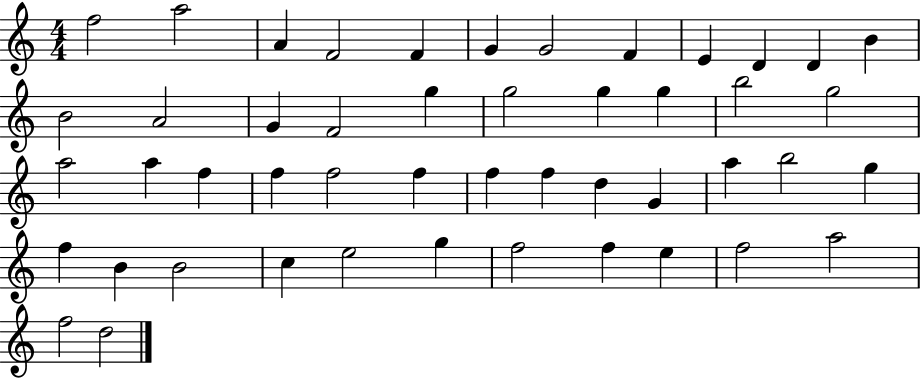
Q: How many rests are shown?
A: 0